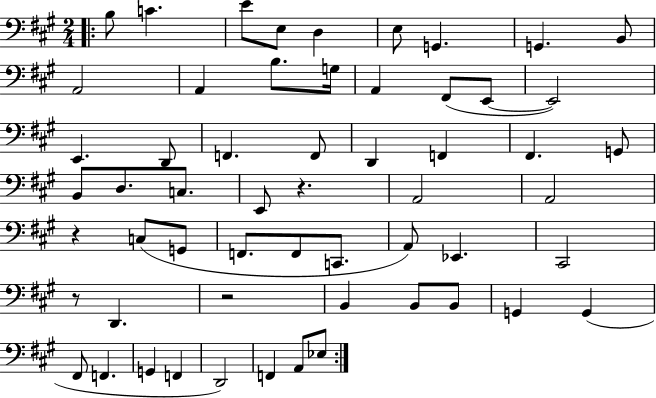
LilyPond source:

{
  \clef bass
  \numericTimeSignature
  \time 2/4
  \key a \major
  \repeat volta 2 { \bar ".|:" b8 c'4. | e'8 e8 d4 | e8 g,4. | g,4. b,8 | \break a,2 | a,4 b8. g16 | a,4 fis,8( e,8~ | e,2) | \break e,4. d,8 | f,4. f,8 | d,4 f,4 | fis,4. g,8 | \break b,8 d8. c8. | e,8 r4. | a,2 | a,2 | \break r4 c8( g,8 | f,8. f,8 c,8. | a,8) ees,4. | cis,2 | \break r8 d,4. | r2 | b,4 b,8 b,8 | g,4 g,4( | \break fis,8 f,4. | g,4 f,4 | d,2) | f,4 a,8 ees8 | \break }
}